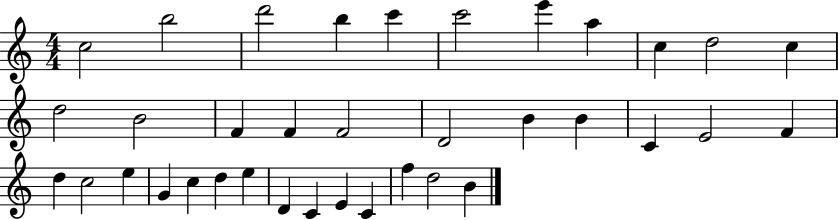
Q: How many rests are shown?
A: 0